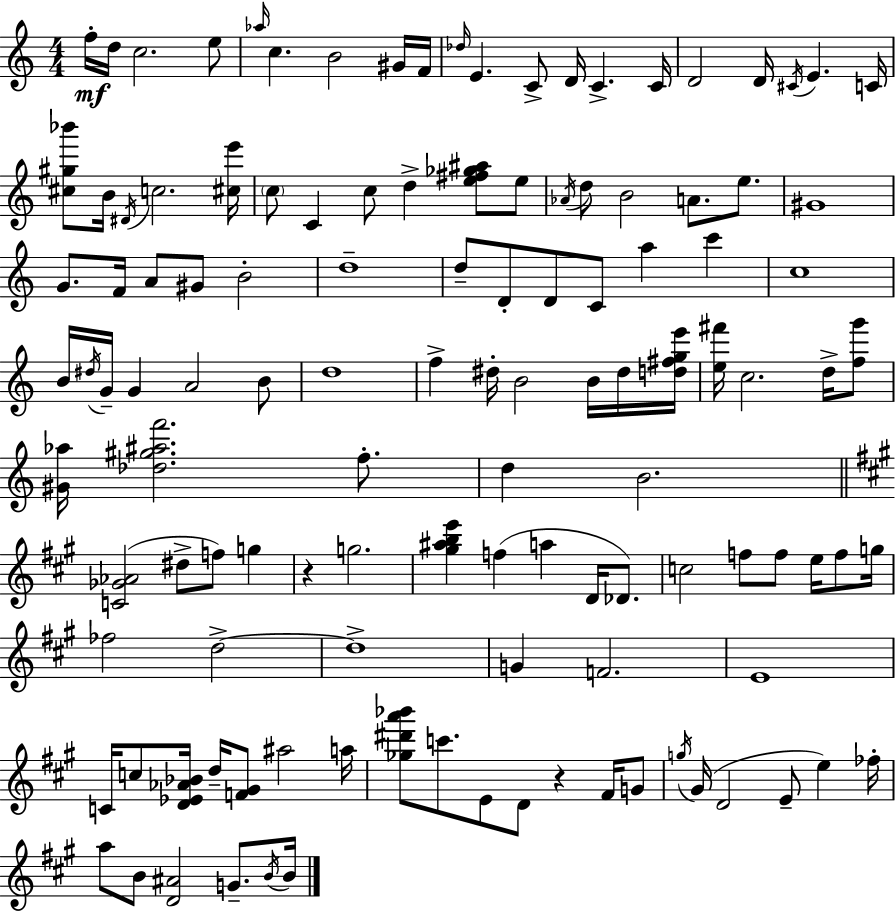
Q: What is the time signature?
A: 4/4